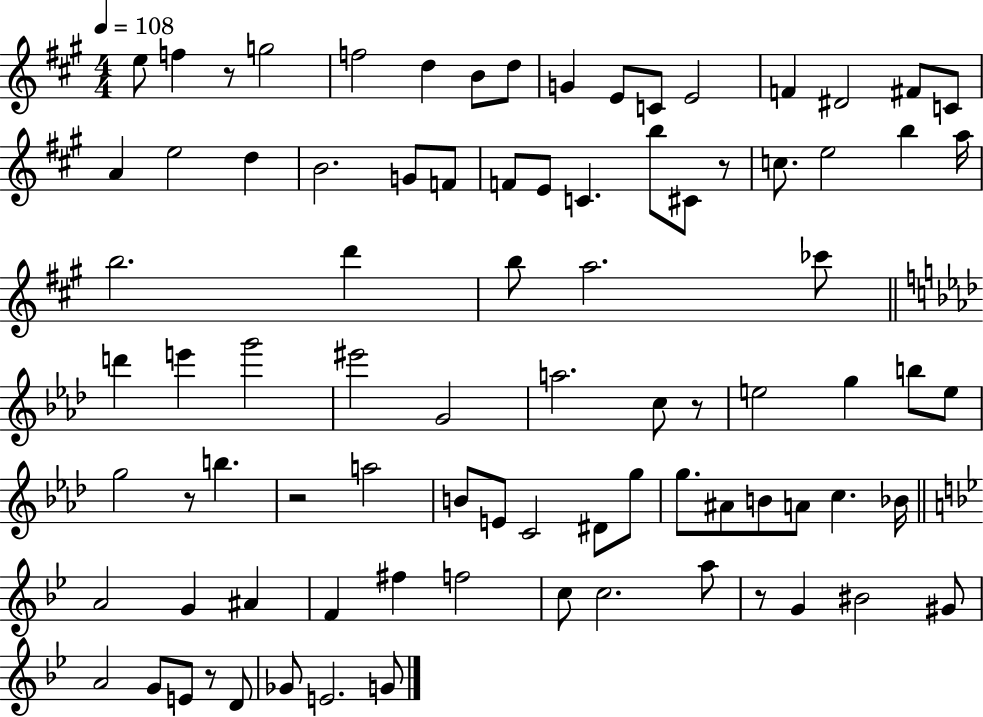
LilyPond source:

{
  \clef treble
  \numericTimeSignature
  \time 4/4
  \key a \major
  \tempo 4 = 108
  e''8 f''4 r8 g''2 | f''2 d''4 b'8 d''8 | g'4 e'8 c'8 e'2 | f'4 dis'2 fis'8 c'8 | \break a'4 e''2 d''4 | b'2. g'8 f'8 | f'8 e'8 c'4. b''8 cis'8 r8 | c''8. e''2 b''4 a''16 | \break b''2. d'''4 | b''8 a''2. ces'''8 | \bar "||" \break \key aes \major d'''4 e'''4 g'''2 | eis'''2 g'2 | a''2. c''8 r8 | e''2 g''4 b''8 e''8 | \break g''2 r8 b''4. | r2 a''2 | b'8 e'8 c'2 dis'8 g''8 | g''8. ais'8 b'8 a'8 c''4. bes'16 | \break \bar "||" \break \key g \minor a'2 g'4 ais'4 | f'4 fis''4 f''2 | c''8 c''2. a''8 | r8 g'4 bis'2 gis'8 | \break a'2 g'8 e'8 r8 d'8 | ges'8 e'2. g'8 | \bar "|."
}